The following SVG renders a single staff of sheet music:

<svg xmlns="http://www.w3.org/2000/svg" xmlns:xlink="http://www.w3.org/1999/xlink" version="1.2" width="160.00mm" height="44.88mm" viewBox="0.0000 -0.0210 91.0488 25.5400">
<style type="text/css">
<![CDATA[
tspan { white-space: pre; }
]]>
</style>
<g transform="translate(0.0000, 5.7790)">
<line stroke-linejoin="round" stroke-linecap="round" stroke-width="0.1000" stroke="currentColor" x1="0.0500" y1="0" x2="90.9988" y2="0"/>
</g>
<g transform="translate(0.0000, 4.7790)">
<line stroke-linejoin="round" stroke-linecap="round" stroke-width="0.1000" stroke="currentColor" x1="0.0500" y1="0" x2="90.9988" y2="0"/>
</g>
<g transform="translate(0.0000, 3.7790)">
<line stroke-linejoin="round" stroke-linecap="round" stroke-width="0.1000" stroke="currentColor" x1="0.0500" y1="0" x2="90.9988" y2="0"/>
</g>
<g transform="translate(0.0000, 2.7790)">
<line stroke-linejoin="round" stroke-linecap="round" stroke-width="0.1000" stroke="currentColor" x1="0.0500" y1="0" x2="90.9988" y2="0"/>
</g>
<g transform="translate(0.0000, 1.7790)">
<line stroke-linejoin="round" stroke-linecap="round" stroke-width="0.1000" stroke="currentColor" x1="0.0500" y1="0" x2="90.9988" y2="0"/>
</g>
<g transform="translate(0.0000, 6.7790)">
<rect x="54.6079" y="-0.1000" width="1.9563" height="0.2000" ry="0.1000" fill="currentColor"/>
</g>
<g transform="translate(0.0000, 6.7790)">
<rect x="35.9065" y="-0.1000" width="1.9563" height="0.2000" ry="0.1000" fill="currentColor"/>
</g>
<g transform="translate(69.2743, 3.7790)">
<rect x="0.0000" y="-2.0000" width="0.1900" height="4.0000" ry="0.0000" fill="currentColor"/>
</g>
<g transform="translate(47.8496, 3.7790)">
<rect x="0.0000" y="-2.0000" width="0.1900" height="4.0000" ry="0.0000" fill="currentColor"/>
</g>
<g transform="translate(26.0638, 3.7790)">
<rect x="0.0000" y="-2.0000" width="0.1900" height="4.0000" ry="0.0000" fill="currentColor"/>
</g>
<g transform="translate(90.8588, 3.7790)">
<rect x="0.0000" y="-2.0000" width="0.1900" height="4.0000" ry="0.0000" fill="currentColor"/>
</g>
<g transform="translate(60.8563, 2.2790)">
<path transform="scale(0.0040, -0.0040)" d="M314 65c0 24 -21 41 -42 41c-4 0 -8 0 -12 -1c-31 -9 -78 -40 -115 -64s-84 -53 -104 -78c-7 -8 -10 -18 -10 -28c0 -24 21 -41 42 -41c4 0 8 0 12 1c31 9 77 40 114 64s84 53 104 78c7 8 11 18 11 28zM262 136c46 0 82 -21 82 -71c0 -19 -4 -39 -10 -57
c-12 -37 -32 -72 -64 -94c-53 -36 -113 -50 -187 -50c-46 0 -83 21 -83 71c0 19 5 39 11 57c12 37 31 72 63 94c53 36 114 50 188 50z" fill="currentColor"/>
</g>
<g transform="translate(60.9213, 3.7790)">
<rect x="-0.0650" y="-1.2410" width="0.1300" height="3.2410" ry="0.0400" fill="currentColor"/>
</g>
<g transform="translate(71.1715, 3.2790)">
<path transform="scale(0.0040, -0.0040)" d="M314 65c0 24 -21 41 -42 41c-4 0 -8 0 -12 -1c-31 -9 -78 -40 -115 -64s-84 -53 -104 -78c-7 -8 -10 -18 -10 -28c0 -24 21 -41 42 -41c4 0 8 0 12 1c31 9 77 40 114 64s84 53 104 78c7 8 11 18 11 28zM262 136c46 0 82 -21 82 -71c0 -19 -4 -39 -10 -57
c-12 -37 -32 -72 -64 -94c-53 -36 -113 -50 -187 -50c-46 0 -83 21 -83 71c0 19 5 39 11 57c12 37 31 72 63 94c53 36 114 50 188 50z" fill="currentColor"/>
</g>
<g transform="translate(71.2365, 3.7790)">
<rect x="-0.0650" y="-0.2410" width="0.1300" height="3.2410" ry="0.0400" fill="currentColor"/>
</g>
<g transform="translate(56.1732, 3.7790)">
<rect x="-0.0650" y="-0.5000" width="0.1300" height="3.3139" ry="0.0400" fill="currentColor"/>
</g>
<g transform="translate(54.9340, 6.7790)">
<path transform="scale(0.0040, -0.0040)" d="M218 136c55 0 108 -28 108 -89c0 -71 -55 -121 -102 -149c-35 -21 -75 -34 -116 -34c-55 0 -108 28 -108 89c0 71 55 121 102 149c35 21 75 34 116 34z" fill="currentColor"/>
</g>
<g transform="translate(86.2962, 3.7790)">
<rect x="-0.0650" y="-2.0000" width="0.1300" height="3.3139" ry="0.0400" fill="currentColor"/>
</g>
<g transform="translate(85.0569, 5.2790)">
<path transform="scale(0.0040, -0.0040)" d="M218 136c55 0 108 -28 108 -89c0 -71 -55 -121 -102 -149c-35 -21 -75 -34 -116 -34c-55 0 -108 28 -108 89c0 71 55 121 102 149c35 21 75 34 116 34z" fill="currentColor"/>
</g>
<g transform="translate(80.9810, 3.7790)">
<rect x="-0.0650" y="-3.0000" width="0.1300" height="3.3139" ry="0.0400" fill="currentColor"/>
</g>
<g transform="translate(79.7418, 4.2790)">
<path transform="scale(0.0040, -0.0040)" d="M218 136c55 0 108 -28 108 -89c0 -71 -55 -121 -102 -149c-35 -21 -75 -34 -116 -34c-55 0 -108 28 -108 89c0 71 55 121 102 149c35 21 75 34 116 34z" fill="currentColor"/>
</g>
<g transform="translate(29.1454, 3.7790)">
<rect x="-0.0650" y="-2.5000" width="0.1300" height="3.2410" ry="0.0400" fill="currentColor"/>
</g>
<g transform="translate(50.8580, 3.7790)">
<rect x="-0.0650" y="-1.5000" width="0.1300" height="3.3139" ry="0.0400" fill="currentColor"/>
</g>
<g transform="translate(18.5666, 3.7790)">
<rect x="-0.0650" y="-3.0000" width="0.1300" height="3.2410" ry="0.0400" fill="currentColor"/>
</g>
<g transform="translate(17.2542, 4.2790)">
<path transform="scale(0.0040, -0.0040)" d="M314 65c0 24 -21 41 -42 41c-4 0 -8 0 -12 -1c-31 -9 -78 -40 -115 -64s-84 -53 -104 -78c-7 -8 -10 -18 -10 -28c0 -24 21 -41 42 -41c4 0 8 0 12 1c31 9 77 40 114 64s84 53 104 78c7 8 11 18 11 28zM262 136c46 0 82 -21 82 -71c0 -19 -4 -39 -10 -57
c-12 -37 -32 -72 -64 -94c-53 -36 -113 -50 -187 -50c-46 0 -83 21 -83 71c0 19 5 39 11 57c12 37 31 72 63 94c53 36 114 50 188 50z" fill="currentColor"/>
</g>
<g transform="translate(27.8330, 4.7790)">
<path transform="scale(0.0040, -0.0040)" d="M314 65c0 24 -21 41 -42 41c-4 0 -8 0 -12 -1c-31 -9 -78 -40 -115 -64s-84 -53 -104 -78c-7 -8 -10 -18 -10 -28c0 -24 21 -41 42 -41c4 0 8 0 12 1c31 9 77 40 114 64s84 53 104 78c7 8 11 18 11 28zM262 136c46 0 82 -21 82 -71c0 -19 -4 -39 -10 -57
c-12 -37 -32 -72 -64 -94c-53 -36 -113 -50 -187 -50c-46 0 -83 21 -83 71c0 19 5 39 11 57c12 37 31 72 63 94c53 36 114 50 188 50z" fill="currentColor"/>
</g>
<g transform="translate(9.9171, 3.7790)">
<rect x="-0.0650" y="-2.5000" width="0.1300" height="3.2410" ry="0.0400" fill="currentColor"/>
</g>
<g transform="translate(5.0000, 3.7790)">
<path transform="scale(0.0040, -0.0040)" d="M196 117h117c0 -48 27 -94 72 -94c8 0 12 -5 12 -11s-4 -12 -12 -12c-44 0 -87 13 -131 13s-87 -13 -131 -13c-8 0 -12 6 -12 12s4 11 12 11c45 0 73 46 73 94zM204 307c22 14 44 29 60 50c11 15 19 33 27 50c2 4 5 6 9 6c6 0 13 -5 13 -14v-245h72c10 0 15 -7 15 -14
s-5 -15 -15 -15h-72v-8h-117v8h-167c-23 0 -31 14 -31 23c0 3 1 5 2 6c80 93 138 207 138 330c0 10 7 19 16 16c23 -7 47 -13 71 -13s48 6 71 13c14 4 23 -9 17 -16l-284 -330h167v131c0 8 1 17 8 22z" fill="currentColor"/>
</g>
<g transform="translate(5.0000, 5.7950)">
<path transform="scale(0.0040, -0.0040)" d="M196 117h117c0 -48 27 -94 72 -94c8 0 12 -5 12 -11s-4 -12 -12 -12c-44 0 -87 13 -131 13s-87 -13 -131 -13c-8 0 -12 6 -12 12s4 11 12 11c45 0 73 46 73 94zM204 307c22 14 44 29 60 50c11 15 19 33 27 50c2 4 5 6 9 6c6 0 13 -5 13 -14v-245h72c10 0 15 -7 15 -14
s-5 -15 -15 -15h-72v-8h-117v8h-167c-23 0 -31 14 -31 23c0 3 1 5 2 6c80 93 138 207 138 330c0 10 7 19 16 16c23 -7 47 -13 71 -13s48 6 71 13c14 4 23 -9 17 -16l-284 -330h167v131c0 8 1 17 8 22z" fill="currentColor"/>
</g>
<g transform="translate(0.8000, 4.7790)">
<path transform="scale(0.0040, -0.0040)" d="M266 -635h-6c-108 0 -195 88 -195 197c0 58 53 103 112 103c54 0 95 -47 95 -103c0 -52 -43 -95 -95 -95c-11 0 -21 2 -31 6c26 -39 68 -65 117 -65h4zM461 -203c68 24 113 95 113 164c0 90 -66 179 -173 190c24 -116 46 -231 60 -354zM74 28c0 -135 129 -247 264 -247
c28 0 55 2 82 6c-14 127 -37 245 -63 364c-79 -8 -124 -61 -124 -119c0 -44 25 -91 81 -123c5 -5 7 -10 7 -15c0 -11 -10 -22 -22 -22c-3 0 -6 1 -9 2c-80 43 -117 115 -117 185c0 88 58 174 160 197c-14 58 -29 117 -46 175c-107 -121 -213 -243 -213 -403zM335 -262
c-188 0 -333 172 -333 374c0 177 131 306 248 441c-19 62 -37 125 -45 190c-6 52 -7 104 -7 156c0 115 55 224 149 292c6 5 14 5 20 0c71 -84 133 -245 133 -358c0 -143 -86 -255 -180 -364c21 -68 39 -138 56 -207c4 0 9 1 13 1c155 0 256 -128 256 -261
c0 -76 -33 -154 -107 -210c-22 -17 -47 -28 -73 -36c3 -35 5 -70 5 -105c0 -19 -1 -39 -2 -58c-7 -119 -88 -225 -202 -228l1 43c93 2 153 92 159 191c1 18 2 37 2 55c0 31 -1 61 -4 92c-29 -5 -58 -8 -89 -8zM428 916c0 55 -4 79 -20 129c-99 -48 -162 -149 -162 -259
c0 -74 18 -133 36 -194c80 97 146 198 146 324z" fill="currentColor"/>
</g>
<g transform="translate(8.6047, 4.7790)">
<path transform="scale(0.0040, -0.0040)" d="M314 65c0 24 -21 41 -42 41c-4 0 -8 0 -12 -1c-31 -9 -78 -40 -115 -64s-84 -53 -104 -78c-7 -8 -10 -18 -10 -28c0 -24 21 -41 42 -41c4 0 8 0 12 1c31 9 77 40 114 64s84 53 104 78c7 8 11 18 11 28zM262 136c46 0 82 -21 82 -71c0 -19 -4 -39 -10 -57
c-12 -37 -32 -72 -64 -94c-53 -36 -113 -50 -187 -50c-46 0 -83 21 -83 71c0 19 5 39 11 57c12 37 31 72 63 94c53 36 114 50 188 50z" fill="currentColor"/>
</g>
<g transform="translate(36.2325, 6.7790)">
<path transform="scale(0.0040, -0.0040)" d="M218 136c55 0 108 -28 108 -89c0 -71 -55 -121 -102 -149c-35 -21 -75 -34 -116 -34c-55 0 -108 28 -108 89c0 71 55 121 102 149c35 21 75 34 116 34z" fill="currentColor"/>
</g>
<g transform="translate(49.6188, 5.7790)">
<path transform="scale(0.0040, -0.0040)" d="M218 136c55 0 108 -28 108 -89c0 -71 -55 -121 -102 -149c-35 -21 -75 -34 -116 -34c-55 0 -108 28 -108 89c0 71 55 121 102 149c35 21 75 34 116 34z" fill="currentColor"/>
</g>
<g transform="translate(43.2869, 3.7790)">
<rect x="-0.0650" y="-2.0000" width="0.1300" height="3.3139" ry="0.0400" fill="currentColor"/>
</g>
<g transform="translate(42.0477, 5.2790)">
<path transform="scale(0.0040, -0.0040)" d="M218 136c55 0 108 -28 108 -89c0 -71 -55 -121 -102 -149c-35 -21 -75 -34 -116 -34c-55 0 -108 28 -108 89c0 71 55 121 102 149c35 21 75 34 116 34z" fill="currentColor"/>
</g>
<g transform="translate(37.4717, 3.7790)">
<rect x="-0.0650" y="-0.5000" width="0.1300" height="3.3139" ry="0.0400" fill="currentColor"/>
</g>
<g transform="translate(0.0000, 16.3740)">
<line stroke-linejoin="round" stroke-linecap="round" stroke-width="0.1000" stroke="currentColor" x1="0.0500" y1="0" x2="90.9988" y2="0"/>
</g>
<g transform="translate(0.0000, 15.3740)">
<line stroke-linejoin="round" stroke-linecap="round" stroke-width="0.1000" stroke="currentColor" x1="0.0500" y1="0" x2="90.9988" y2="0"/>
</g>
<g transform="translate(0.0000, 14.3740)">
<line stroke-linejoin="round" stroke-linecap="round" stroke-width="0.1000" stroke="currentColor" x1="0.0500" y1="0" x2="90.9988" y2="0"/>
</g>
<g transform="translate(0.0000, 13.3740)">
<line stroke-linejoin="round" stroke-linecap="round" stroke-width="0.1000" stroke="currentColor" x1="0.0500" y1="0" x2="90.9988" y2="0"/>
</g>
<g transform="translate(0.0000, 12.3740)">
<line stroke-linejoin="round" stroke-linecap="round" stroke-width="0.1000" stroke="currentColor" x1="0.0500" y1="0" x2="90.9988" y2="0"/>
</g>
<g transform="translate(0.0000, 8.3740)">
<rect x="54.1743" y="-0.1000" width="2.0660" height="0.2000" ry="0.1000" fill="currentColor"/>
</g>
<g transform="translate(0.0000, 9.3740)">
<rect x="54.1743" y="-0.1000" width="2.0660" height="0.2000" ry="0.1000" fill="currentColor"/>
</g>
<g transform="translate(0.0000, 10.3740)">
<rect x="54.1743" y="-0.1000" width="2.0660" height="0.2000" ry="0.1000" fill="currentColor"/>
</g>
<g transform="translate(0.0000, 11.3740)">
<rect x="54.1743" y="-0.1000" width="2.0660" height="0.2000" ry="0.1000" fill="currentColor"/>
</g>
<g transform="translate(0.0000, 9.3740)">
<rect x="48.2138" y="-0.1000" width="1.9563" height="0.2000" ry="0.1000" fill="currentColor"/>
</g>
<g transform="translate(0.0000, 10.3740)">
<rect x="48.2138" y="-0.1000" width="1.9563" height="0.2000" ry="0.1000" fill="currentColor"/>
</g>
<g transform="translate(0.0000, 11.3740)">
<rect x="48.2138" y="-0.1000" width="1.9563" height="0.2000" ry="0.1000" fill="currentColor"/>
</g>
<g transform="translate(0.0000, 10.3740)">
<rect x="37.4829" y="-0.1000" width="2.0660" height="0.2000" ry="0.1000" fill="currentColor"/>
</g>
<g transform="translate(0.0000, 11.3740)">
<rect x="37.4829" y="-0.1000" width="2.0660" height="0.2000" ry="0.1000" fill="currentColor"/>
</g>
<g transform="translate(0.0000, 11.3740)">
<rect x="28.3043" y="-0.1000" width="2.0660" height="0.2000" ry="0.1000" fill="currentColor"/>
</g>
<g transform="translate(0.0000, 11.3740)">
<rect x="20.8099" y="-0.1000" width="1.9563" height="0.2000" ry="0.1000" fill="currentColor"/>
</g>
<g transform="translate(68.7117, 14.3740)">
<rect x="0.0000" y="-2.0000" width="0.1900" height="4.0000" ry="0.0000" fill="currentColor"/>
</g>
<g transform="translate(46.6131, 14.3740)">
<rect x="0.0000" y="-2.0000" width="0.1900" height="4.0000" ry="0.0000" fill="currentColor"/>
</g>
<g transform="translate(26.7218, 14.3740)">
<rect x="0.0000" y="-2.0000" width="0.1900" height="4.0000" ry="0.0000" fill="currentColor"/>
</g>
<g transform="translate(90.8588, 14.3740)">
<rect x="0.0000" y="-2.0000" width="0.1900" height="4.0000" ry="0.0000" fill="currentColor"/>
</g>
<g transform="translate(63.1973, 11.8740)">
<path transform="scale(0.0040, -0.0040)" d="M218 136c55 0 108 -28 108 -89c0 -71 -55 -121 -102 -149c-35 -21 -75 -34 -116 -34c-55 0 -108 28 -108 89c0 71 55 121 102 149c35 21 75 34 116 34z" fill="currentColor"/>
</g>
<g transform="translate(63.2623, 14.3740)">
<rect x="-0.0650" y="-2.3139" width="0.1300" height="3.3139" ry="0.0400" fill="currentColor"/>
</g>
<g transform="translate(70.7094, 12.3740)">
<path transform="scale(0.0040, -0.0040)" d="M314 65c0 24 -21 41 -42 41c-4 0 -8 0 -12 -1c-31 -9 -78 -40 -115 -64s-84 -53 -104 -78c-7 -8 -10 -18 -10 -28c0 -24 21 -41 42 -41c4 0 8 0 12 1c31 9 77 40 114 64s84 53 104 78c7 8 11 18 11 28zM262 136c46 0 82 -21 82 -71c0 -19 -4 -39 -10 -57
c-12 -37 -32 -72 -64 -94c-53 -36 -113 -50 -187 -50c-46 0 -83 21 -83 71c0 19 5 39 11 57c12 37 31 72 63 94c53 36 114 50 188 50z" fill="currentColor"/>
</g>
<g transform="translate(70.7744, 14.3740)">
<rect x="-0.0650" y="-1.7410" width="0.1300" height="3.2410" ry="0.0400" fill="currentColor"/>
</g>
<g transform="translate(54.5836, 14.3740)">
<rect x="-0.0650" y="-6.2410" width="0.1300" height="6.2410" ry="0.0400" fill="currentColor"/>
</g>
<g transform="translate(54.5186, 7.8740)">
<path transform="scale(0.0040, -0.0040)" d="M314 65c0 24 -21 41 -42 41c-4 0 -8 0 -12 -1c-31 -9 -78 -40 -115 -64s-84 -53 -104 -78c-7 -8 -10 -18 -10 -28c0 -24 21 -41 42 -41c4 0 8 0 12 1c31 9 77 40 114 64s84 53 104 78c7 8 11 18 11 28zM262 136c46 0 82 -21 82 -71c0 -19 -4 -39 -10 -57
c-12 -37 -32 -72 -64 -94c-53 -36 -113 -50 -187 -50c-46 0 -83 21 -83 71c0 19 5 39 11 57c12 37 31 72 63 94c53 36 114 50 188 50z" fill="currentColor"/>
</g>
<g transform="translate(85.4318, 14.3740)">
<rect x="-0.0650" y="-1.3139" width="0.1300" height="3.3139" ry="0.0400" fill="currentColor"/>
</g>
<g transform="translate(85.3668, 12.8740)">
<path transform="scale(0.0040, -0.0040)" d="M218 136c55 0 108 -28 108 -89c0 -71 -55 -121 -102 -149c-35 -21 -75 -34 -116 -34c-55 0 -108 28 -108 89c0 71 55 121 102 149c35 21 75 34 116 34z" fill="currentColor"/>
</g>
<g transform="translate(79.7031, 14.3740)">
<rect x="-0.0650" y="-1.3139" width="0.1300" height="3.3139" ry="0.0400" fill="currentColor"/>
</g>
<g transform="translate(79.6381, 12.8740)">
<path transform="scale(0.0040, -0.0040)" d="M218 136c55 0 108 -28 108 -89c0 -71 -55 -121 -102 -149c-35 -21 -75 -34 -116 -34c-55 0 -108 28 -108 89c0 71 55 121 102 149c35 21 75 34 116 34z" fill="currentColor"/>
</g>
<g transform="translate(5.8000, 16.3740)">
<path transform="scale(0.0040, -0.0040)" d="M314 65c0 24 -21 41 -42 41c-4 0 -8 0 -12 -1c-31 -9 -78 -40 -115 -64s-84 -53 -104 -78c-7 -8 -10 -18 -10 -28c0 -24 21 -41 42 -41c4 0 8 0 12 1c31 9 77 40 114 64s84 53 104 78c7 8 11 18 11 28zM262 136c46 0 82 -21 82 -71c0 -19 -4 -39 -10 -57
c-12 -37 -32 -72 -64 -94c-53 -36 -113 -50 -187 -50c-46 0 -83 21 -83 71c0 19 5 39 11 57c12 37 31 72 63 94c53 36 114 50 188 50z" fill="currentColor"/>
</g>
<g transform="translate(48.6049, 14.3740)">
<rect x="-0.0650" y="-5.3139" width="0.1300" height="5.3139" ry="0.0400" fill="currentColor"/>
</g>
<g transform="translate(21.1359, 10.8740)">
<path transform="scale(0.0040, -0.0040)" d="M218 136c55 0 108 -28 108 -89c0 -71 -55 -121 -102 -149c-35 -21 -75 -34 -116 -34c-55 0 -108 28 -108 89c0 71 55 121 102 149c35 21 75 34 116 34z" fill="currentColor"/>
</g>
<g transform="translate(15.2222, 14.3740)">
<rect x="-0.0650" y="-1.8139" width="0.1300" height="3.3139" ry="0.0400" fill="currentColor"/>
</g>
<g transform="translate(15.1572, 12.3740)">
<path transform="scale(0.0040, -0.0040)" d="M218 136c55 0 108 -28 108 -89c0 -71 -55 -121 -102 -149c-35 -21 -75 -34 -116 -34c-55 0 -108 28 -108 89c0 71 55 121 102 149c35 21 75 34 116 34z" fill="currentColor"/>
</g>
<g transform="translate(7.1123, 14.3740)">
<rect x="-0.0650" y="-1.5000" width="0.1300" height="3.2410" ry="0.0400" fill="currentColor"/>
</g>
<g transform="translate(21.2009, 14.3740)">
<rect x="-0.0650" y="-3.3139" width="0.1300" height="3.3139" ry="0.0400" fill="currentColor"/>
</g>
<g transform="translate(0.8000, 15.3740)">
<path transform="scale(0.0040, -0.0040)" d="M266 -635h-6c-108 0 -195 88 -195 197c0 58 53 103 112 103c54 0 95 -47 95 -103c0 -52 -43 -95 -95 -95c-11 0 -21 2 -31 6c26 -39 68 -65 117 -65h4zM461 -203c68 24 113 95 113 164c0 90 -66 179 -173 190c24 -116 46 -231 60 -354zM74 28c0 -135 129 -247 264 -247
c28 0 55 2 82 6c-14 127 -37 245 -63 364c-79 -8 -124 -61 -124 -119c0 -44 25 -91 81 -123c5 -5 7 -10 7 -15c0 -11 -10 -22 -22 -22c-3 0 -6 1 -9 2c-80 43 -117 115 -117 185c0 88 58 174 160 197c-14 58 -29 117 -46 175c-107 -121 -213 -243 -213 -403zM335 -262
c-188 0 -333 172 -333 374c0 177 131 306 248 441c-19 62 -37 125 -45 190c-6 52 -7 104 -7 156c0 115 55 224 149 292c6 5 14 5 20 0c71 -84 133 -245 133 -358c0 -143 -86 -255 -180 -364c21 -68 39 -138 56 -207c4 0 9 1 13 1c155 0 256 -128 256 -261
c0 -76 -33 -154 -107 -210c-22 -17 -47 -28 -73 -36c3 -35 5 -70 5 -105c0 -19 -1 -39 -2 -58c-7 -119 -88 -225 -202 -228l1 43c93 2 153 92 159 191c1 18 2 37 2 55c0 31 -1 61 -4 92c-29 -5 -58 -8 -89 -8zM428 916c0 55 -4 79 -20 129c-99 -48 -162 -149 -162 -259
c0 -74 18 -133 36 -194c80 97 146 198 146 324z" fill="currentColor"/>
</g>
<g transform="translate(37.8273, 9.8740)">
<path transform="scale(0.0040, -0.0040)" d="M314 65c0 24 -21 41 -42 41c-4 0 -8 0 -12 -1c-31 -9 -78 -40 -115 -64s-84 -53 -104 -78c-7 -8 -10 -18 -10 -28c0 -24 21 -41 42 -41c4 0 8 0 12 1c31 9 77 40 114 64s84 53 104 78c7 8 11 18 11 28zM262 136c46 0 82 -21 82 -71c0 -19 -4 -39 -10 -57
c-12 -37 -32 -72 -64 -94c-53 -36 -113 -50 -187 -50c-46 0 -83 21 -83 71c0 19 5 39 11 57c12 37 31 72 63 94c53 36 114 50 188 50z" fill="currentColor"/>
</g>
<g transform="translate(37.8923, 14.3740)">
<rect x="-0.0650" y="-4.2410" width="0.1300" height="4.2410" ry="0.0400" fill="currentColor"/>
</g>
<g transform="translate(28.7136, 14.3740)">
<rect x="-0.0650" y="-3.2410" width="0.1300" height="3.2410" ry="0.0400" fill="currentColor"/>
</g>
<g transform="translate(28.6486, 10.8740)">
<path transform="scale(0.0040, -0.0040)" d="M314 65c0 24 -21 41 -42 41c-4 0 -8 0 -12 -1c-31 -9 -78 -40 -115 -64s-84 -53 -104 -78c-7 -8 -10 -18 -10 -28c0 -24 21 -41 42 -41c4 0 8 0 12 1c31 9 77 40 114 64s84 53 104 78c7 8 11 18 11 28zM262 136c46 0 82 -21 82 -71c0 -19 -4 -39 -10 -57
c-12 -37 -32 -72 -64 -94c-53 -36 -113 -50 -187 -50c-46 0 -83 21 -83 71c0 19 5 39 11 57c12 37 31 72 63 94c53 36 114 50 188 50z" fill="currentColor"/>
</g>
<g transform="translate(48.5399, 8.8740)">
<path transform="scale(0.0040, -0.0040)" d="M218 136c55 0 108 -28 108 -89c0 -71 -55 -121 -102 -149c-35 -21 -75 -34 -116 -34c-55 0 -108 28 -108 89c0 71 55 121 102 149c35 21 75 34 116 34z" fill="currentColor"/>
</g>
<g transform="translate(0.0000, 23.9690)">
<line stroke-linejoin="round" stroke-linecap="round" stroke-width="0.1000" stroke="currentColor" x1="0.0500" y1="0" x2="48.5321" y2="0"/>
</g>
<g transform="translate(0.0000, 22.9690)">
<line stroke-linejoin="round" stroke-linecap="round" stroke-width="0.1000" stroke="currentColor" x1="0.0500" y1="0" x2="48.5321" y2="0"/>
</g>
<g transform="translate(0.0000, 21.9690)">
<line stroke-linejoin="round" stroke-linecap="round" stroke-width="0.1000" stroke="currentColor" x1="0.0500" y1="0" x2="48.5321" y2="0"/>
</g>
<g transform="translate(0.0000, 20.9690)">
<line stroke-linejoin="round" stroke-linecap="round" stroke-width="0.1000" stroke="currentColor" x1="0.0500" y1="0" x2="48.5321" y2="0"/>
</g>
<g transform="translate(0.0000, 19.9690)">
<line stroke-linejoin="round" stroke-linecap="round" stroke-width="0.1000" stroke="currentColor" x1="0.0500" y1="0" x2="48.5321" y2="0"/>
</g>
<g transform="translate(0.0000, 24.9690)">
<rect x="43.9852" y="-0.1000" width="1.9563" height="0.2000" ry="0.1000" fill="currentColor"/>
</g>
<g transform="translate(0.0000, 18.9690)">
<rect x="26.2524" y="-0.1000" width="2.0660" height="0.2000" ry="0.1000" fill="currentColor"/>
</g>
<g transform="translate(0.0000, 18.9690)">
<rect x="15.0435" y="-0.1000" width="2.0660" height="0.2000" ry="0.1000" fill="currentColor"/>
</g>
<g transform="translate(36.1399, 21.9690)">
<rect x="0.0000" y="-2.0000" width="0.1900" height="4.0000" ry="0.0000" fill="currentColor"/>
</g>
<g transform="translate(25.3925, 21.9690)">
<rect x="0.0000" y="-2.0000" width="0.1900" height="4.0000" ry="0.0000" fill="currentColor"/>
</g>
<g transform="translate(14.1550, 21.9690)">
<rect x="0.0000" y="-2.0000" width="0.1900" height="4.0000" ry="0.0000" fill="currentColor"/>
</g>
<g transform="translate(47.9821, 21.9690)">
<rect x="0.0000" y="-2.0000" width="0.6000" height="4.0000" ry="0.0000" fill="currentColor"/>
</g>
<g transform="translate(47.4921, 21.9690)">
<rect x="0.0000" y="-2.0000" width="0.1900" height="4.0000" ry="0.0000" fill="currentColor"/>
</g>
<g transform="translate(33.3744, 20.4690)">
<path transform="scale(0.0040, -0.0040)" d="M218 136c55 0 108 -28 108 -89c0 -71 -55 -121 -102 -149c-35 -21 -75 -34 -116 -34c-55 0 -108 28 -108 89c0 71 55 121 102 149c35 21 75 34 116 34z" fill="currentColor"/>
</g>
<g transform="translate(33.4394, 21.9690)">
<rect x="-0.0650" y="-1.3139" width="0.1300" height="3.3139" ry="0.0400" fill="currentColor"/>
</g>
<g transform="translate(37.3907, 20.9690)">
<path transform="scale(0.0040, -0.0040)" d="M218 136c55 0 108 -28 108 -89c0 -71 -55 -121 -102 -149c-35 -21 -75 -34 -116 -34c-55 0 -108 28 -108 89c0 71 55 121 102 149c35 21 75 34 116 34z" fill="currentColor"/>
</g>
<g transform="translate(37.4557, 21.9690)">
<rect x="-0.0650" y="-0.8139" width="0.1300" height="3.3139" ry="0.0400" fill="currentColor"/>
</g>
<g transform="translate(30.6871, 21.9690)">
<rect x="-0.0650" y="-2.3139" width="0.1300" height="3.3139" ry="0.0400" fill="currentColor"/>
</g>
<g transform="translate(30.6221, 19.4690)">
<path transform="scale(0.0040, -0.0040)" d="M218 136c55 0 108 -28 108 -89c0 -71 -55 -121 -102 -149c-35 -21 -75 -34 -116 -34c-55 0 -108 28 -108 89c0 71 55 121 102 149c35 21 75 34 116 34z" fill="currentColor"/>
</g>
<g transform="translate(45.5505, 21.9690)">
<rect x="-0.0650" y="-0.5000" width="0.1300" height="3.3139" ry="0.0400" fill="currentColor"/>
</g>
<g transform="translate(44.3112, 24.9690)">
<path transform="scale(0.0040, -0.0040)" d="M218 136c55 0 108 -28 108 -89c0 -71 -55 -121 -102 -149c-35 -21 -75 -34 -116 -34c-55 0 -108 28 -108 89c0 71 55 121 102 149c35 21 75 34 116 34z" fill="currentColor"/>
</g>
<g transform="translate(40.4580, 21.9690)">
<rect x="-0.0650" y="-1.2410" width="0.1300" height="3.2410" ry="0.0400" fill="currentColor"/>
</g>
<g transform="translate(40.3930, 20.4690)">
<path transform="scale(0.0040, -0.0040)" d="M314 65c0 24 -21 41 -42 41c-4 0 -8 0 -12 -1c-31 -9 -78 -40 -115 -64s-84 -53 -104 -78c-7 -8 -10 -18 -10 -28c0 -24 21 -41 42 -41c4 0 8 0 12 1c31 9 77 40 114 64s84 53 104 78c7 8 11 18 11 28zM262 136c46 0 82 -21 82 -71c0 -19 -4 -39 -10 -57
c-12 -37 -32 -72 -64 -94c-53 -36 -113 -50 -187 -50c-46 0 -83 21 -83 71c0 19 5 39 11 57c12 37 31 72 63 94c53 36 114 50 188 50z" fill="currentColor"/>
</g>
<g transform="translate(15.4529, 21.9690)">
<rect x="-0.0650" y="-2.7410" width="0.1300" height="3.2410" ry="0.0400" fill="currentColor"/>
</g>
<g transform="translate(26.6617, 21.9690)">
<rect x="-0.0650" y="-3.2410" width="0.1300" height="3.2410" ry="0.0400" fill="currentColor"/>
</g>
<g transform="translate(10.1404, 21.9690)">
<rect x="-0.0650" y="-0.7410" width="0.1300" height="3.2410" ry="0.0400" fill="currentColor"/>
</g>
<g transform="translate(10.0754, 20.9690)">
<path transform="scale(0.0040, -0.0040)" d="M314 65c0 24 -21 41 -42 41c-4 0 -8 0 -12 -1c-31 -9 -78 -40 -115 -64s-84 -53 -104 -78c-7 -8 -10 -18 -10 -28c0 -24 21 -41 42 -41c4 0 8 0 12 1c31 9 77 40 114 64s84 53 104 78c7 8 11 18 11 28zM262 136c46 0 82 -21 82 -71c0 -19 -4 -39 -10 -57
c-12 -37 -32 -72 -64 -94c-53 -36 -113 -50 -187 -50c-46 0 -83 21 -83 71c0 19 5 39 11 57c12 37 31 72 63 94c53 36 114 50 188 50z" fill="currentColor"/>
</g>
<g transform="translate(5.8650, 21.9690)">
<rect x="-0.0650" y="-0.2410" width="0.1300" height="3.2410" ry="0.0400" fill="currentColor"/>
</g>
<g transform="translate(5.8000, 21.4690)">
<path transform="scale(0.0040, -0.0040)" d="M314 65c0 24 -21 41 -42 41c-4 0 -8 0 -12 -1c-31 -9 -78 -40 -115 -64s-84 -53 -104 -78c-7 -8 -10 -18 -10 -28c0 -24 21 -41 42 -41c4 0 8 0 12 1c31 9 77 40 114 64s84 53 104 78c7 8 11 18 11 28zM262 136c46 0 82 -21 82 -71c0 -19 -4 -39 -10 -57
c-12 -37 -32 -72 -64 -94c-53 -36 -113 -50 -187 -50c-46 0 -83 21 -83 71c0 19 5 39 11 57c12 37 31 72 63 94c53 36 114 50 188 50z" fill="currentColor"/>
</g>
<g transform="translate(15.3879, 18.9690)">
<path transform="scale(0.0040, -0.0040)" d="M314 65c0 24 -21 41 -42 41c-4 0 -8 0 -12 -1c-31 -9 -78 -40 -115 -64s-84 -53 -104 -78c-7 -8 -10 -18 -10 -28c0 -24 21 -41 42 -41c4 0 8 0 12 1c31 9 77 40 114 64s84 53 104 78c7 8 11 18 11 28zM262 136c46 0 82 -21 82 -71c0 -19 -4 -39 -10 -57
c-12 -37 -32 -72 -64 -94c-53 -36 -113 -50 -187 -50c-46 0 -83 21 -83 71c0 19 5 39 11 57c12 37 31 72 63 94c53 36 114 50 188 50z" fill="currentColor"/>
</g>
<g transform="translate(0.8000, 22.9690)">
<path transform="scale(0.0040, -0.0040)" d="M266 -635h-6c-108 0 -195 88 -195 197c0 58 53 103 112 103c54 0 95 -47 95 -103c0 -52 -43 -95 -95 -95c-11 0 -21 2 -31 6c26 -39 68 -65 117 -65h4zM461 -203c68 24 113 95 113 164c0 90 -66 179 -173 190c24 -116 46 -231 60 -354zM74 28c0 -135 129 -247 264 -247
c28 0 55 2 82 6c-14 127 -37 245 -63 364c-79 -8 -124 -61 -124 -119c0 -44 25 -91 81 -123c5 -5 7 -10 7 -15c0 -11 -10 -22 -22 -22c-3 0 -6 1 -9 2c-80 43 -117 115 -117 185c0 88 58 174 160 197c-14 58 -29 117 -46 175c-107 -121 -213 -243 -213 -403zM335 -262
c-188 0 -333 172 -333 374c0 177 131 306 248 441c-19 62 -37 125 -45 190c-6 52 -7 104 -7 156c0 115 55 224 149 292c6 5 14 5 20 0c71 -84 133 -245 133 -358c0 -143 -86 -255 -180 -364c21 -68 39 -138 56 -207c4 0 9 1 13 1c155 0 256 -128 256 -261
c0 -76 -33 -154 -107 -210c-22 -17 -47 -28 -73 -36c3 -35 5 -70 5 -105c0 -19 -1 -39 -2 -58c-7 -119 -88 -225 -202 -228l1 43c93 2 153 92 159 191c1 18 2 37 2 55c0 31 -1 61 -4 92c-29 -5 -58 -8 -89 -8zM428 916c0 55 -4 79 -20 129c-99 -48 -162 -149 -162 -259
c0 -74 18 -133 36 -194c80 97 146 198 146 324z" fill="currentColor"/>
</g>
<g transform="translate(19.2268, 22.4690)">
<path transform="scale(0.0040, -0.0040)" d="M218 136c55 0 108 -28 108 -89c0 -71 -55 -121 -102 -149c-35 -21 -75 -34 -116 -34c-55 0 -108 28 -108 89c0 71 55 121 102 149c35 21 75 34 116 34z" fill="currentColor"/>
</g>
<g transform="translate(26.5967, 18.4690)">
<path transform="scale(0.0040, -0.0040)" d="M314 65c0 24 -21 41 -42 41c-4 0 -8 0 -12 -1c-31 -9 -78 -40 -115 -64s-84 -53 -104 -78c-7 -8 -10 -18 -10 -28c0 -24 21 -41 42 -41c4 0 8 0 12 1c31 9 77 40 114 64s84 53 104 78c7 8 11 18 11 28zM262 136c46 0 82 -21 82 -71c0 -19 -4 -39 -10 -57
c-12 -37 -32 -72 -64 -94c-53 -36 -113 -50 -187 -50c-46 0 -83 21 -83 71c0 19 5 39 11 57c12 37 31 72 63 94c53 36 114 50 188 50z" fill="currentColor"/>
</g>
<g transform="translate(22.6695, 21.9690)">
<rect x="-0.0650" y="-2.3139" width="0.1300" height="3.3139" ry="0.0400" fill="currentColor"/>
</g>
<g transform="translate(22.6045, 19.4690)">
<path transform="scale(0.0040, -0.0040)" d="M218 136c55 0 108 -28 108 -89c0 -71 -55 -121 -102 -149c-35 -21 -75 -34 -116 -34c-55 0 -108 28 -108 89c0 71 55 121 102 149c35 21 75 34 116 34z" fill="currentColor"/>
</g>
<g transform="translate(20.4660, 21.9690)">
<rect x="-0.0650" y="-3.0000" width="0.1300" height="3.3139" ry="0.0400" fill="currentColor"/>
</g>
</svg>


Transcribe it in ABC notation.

X:1
T:
M:4/4
L:1/8
K:C
G4 A4 | G4 C2 F2 | E2 C2 e4 | c4 A2 F2 |
E4 f2 b2 | b4 d'4 | f'2 a'4 g2 | f4 e2 e2 |
c4 d4 | a4 A2 g2 | b4 g2 e2 | d2 e4 C2 |]